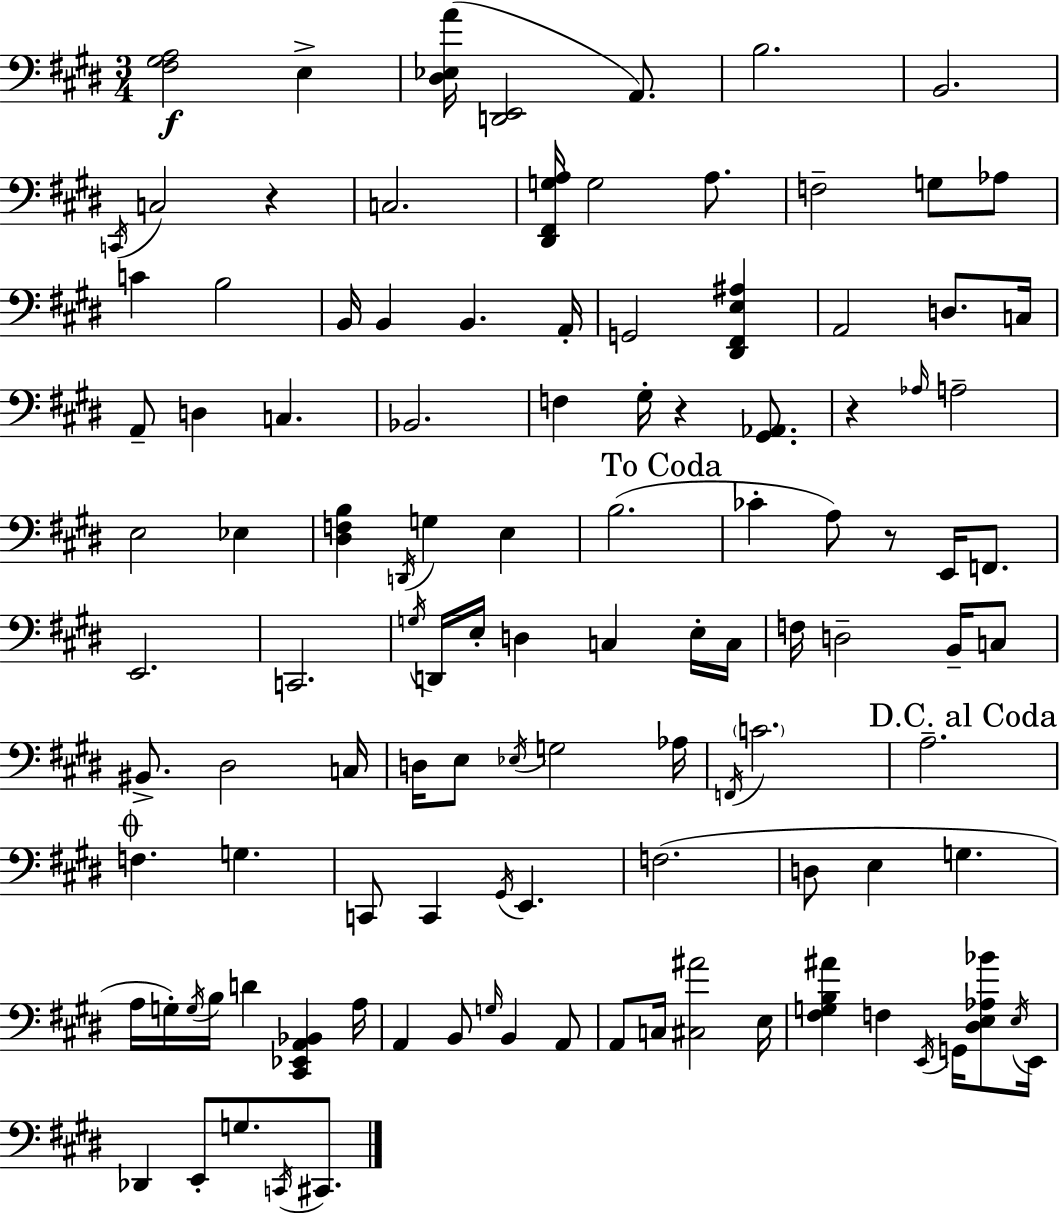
{
  \clef bass
  \numericTimeSignature
  \time 3/4
  \key e \major
  <fis gis a>2\f e4-> | <dis ees a'>16( <d, e,>2 a,8.) | b2. | b,2. | \break \acciaccatura { c,16 } c2 r4 | c2. | <dis, fis, g a>16 g2 a8. | f2-- g8 aes8 | \break c'4 b2 | b,16 b,4 b,4. a,16-. | g,2 <dis, fis, e ais>4 | a,2 d8. c16 | \break a,8-- d4 c4. | bes,2. | f4 gis16-. r4 <gis, aes,>8. | r4 \grace { aes16 } a2-- | \break e2 ees4 | <dis f b>4 \acciaccatura { d,16 } g4 e4 | b2.( | \once \override Score.RehearsalMark.break-visibility = #begin-of-line-invisible \once \override Score.RehearsalMark.self-alignment-X = #RIGHT \mark "To Coda" ces'4-. a8) r8 e,16 f,8. | \break e,2. | c,2. | \acciaccatura { g16 } d,16 e16-. d4 c4 e16-. c16 | f16 d2-- b,16-- c8 | \break bis,8.-> dis2 c16 | d16 e8 \acciaccatura { ees16 } g2 aes16 | \acciaccatura { f,16 } \parenthesize c'2. | a2.-- | \break \once \override Score.RehearsalMark.break-visibility = #begin-of-line-invisible \once \override Score.RehearsalMark.self-alignment-X = #RIGHT \mark "D.C. al Coda" <>^\markup { \musicglyph "scripts.coda" } f4. g4. | c,8 c,4 \acciaccatura { gis,16 } e,4. | f2.( | d8 e4 g4. | \break a16 g16-.) \acciaccatura { g16 } b16 d'4 <cis, ees, a, bes,>4 a16 | a,4 b,8 \grace { g16 } b,4 a,8 | a,8 c16 <cis ais'>2 e16 | <fis g b ais'>4 f4 \acciaccatura { e,16 } g,16 <dis e aes bes'>8 \acciaccatura { e16 } e,16 | \break des,4 e,8-. g8. \acciaccatura { c,16 } cis,8. | \bar "|."
}